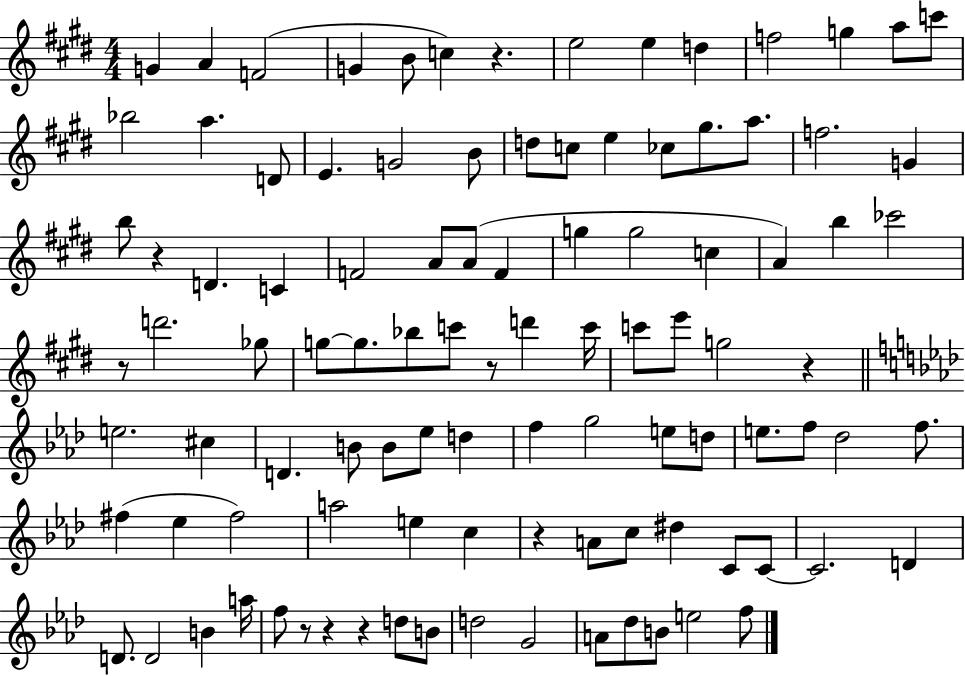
{
  \clef treble
  \numericTimeSignature
  \time 4/4
  \key e \major
  g'4 a'4 f'2( | g'4 b'8 c''4) r4. | e''2 e''4 d''4 | f''2 g''4 a''8 c'''8 | \break bes''2 a''4. d'8 | e'4. g'2 b'8 | d''8 c''8 e''4 ces''8 gis''8. a''8. | f''2. g'4 | \break b''8 r4 d'4. c'4 | f'2 a'8 a'8( f'4 | g''4 g''2 c''4 | a'4) b''4 ces'''2 | \break r8 d'''2. ges''8 | g''8~ g''8. bes''8 c'''8 r8 d'''4 c'''16 | c'''8 e'''8 g''2 r4 | \bar "||" \break \key f \minor e''2. cis''4 | d'4. b'8 b'8 ees''8 d''4 | f''4 g''2 e''8 d''8 | e''8. f''8 des''2 f''8. | \break fis''4( ees''4 fis''2) | a''2 e''4 c''4 | r4 a'8 c''8 dis''4 c'8 c'8~ | c'2. d'4 | \break d'8. d'2 b'4 a''16 | f''8 r8 r4 r4 d''8 b'8 | d''2 g'2 | a'8 des''8 b'8 e''2 f''8 | \break \bar "|."
}